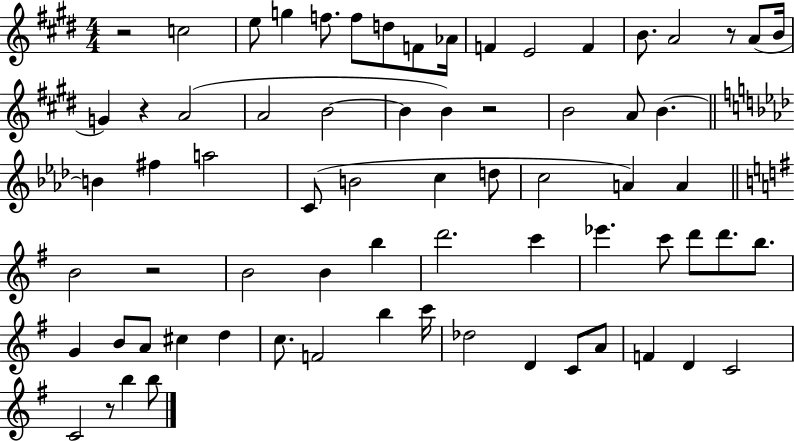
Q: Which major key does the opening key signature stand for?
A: E major